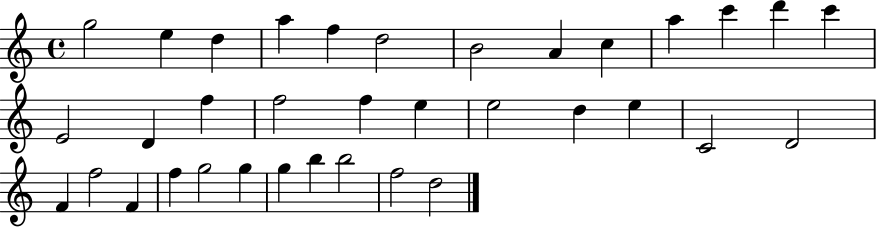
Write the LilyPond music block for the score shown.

{
  \clef treble
  \time 4/4
  \defaultTimeSignature
  \key c \major
  g''2 e''4 d''4 | a''4 f''4 d''2 | b'2 a'4 c''4 | a''4 c'''4 d'''4 c'''4 | \break e'2 d'4 f''4 | f''2 f''4 e''4 | e''2 d''4 e''4 | c'2 d'2 | \break f'4 f''2 f'4 | f''4 g''2 g''4 | g''4 b''4 b''2 | f''2 d''2 | \break \bar "|."
}